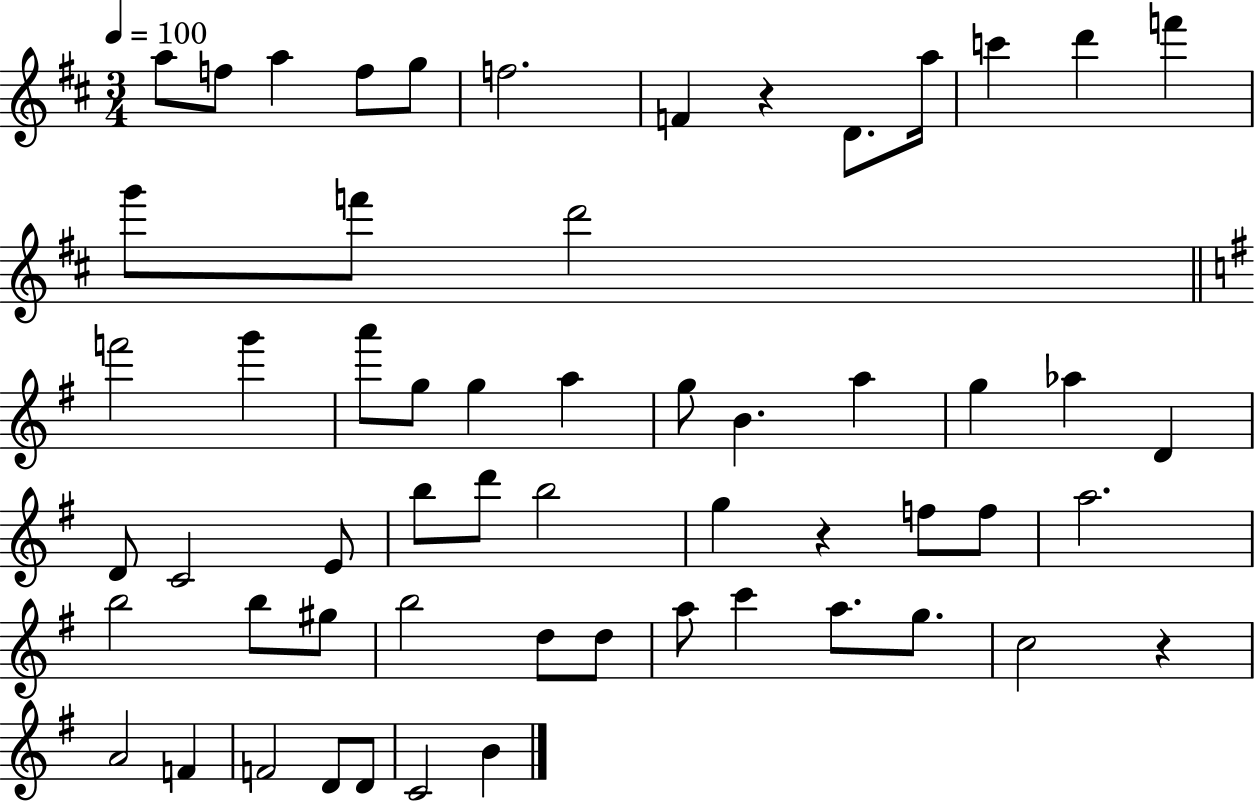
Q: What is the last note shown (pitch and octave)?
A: B4